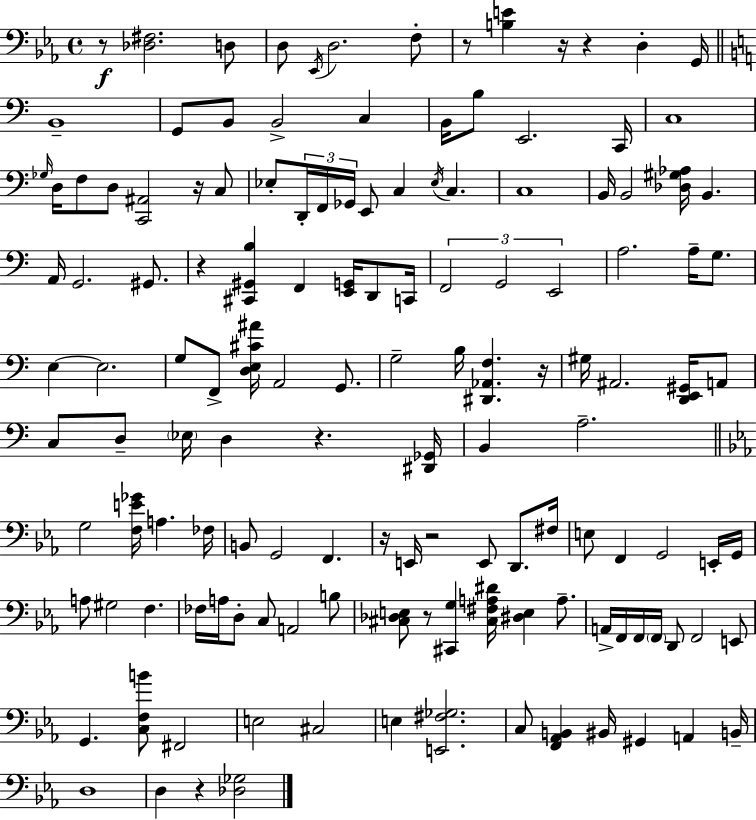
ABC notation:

X:1
T:
M:C
L:1/8
K:Cm clef=bass
!f!z [_D,^F,]6 =D, | D, {/E,,/2} D,6 .F, | z [=B,=E]2 z/2 z2 .D,2 G,,/2 ||
K:Am clef=bass
!tenuto!B,,8 | G,, B,, !accent!B,,4 C,2 | B,,/2 B, E,,6 C,,/2 | C,8 |
{_G,/2} D,/2 F, D, [C,,^A,,]4 z/2 C, | ._E, (3.D,,/2 F,,/2 _G,,/2 =E,, C,2 {/_E,/2} C,3 | C,8 | B,,/2 B,,4 [_D,^G,_A,]/2 B,,3 |
A,,/2 G,,6 ^G,,3/2 | z2 [^C,,^G,,B,]2 F,,2 [E,,=G,,]/2 D,, =C,,/2 | (3F,,4 G,,4 E,,4 | A,6 !tenuto!A,/2 G,3/2 |
E,2- E,6 | G, !accent!F,, [D,E,^C^A]/2 =A,,4 G,,3/2 | !tenuto!G,4 B,/2 [^D,,_A,,F,]3 z/2 | ^G,/2 ^A,,6 [D,,E,,^G,,]/2 =A,, |
C, !tenuto!D, _E,/2 D,2 z3 [^D,,_G,,]/2 | B,,2 !tenuto!A,6 ||
K:Cm clef=bass
G,4 [F,=E_G]/2 =A,3 _F,/2 | =B,, G,,4 F,,3 | z/2 =E,,/2 z4 =E,, D,,3/2 ^F,/2 | =E, F,,2 G,,4 .=E,,/2 G,,/2 |
=A, ^G,4 F,3 | _F,/2 =A,/2 .D, C, =A,,4 =B, | [^C,_D,=E,] z [^C,,G,]2 [^C,^F,=A,^D]/2 [^D,=E,]2 !tenuto!=A,3/2 | !accent!=A,,/2 F,,/2 F,,/2 F,,/2 D,, F,,4 =E,, |
G,,3 [C,F,=B] ^F,,4 | =E,4 ^C,4 | =E,2 [=E,,^F,_G,]6 | C, [F,,A,,=B,,]2 ^B,,/2 ^G,,2 =A,,2 !tenuto!=B,,/2 |
D,8 | D,2 z2 [_D,_G,]4 |]